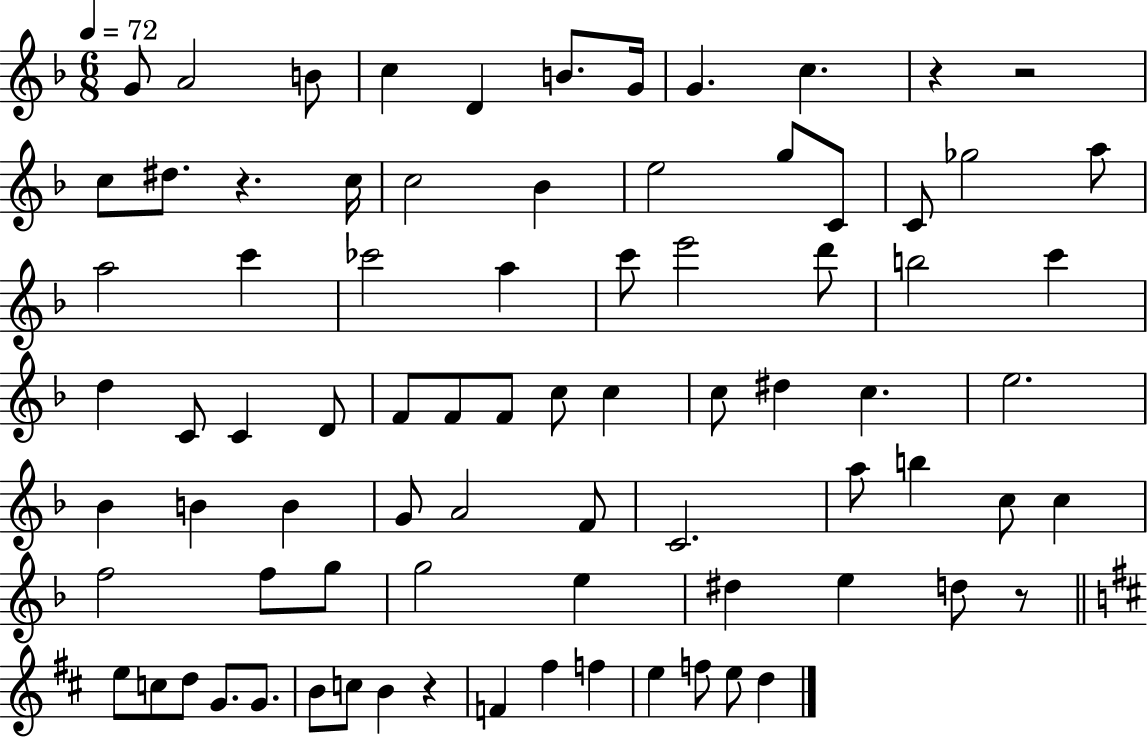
X:1
T:
M:6/8
L:1/8
Q:1/4=72
K:F
G A4 =B | c2 D2 =B3/2 G/2 | G3 c3 | z2 z4 |
c ^d3/2 z3 c/2 | c4 B2 | e4 g C | C _g4 a |
a4 c'2 | _c'4 a2 | c' e'4 d' | =b4 c'2 |
d2 C C2 D | F F F c c2 | c ^d2 c3 | e6 |
B2 =B2 =B2 | G A4 F | C6 | a =b2 c c2 |
f4 f g | g4 e2 | ^d2 e2 =d z ||
K:Bm
e =c d G3/2 G3/2 | B =c B2 z2 | =F2 ^f2 =f2 | e2 =f e d2 |]